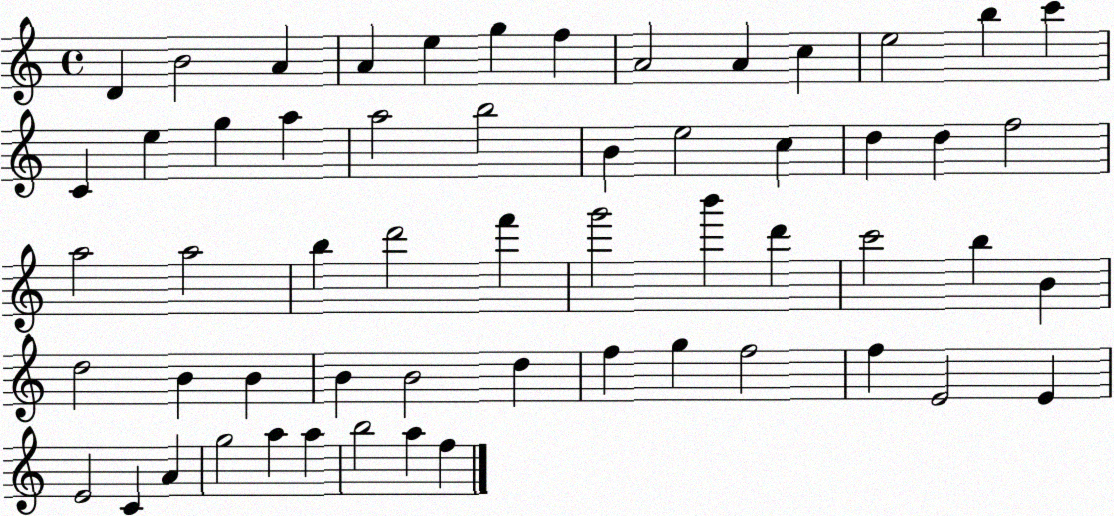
X:1
T:
M:C
L:1/8
K:C
D2 B4 A2 | A2 e2 g2 f2 | A4 A2 c2 | e4 b2 c'2 |
C2 e2 g2 a2 | a4 b4 | B2 e4 c2 | d2 d2 f4 |
a4 a4 | b2 d'4 f'2 | g'4 b'2 d'2 | c'4 b2 B2 |
d4 B2 B2 | B2 B4 d2 | f2 g2 f4 | f2 E4 E2 |
E4 C2 A2 | g4 a2 a2 | b4 a2 f2 |]